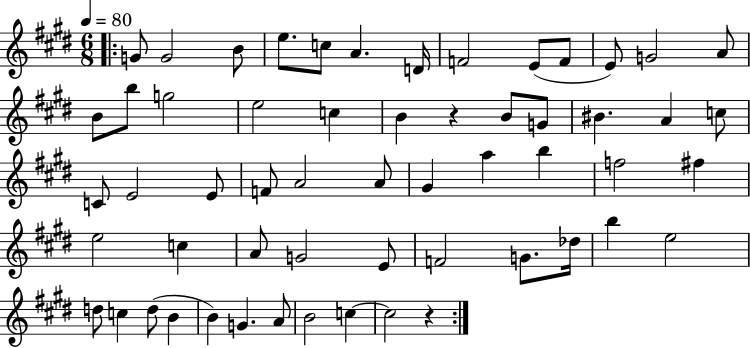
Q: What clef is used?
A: treble